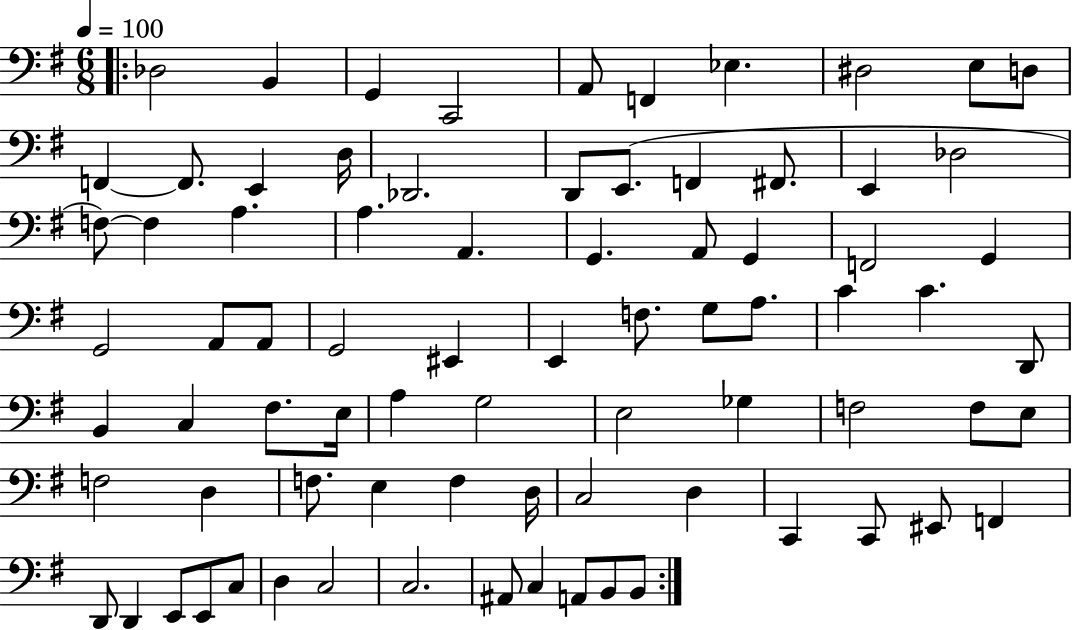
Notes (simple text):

Db3/h B2/q G2/q C2/h A2/e F2/q Eb3/q. D#3/h E3/e D3/e F2/q F2/e. E2/q D3/s Db2/h. D2/e E2/e. F2/q F#2/e. E2/q Db3/h F3/e F3/q A3/q. A3/q. A2/q. G2/q. A2/e G2/q F2/h G2/q G2/h A2/e A2/e G2/h E#2/q E2/q F3/e. G3/e A3/e. C4/q C4/q. D2/e B2/q C3/q F#3/e. E3/s A3/q G3/h E3/h Gb3/q F3/h F3/e E3/e F3/h D3/q F3/e. E3/q F3/q D3/s C3/h D3/q C2/q C2/e E#2/e F2/q D2/e D2/q E2/e E2/e C3/e D3/q C3/h C3/h. A#2/e C3/q A2/e B2/e B2/e